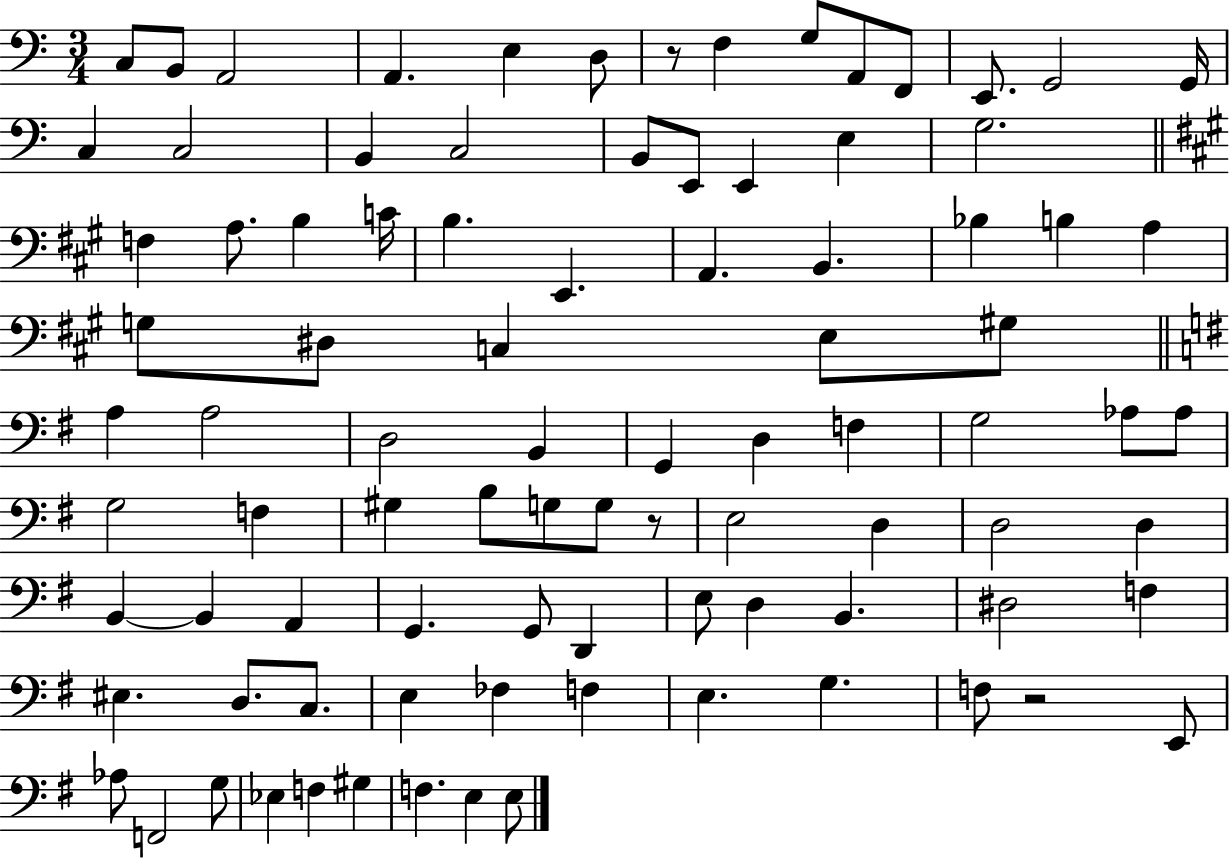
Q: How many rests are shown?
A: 3